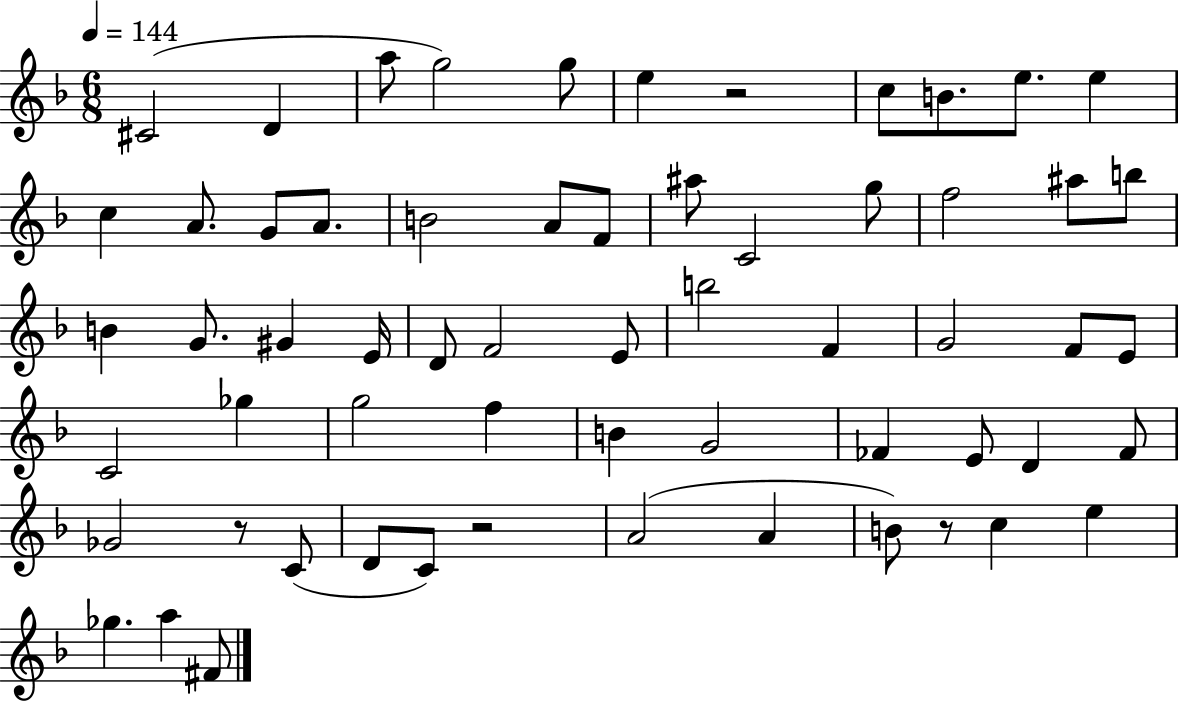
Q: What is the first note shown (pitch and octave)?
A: C#4